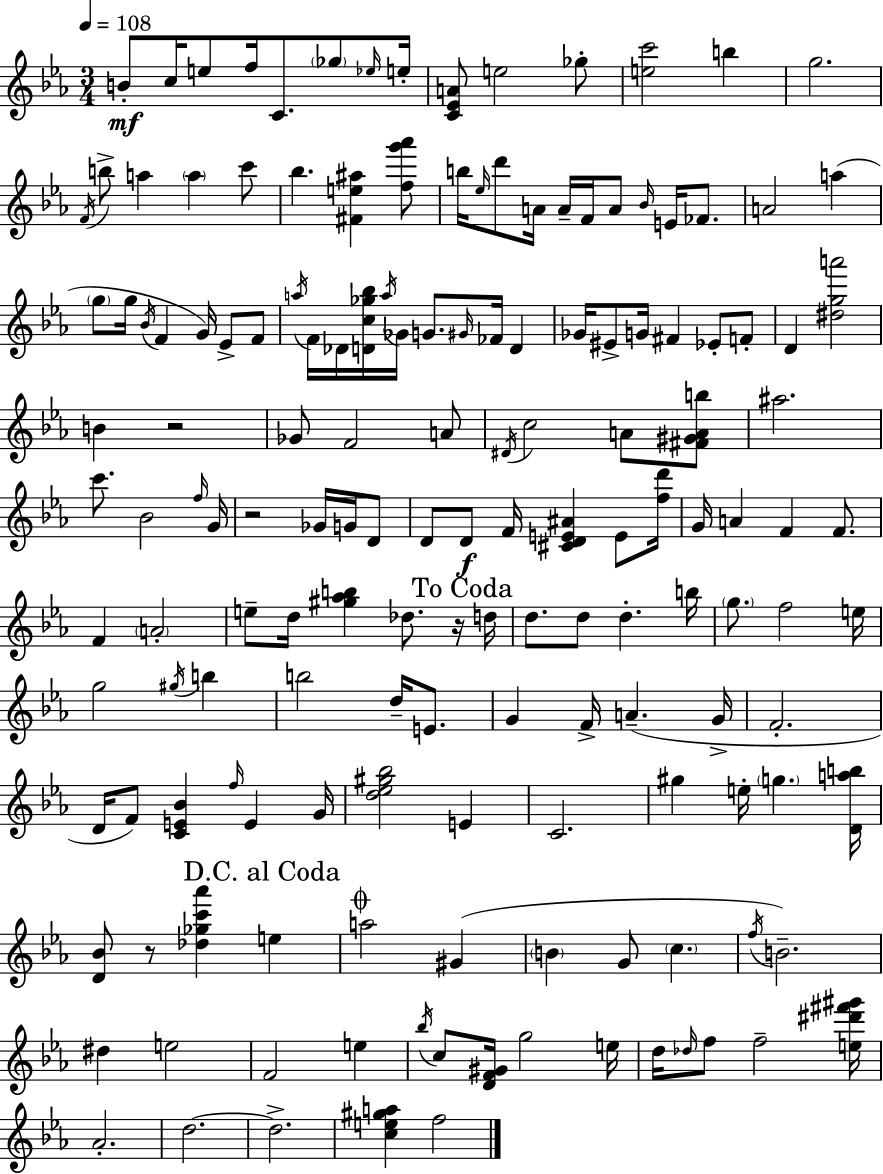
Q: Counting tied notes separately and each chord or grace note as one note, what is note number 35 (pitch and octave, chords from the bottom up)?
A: G5